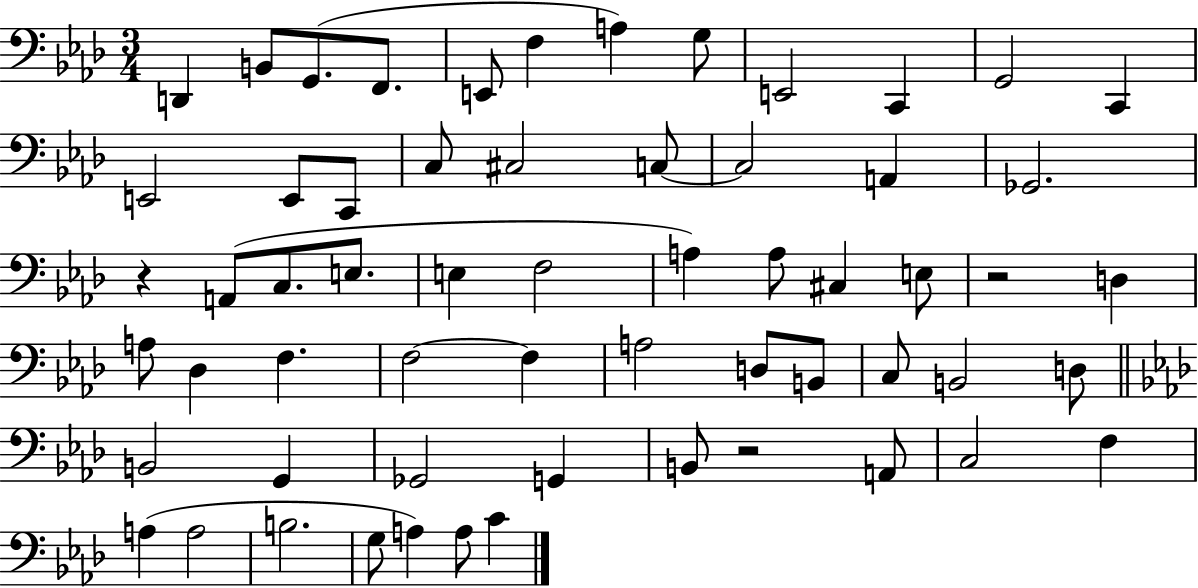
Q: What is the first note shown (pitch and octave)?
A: D2